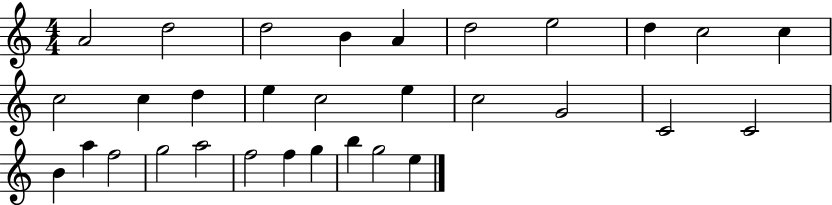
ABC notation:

X:1
T:
M:4/4
L:1/8
K:C
A4 d4 | d4 B2 A2 | d4 e4 | d2 c4 c2 |
c4 c2 d2 | e2 c4 e2 | c4 G4 | C4 C4 |
B2 a2 f4 | g4 a4 | f4 f2 g2 | b2 g4 e2 |]